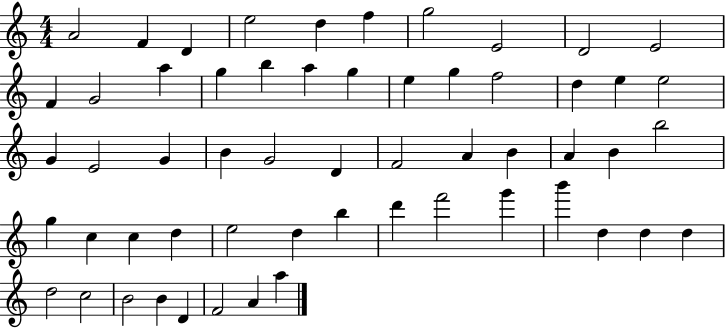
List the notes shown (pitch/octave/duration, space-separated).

A4/h F4/q D4/q E5/h D5/q F5/q G5/h E4/h D4/h E4/h F4/q G4/h A5/q G5/q B5/q A5/q G5/q E5/q G5/q F5/h D5/q E5/q E5/h G4/q E4/h G4/q B4/q G4/h D4/q F4/h A4/q B4/q A4/q B4/q B5/h G5/q C5/q C5/q D5/q E5/h D5/q B5/q D6/q F6/h G6/q B6/q D5/q D5/q D5/q D5/h C5/h B4/h B4/q D4/q F4/h A4/q A5/q